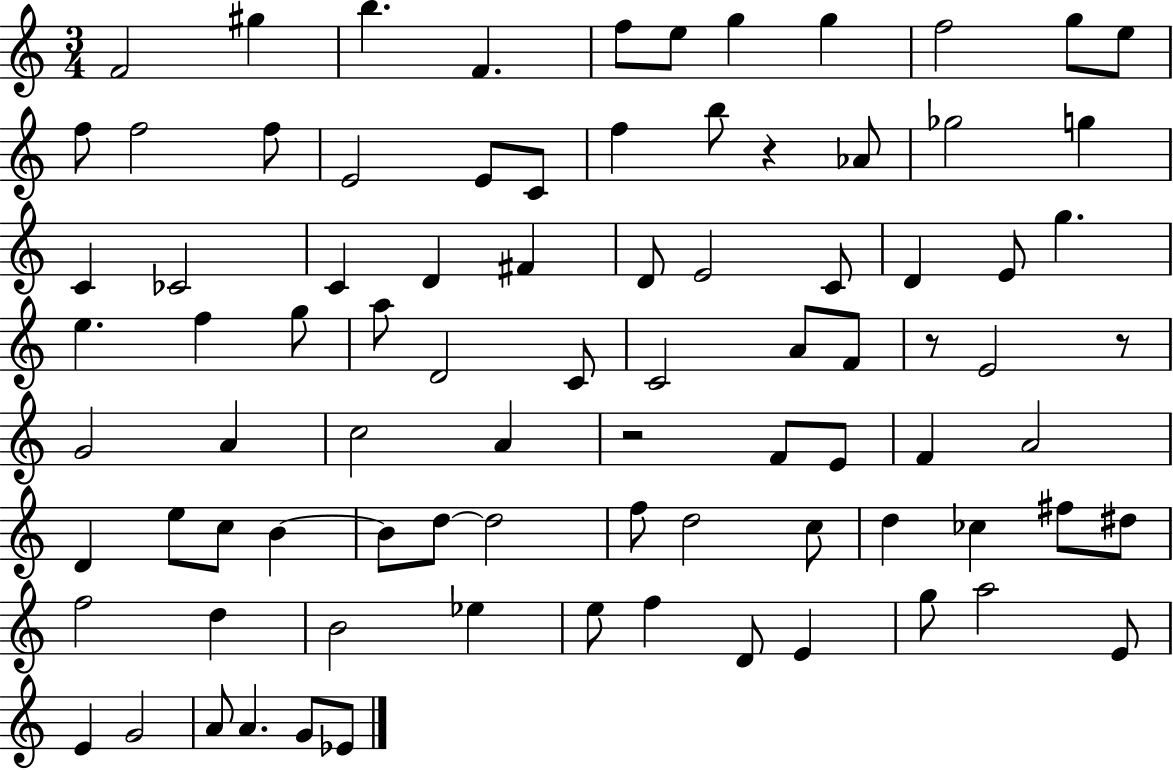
{
  \clef treble
  \numericTimeSignature
  \time 3/4
  \key c \major
  f'2 gis''4 | b''4. f'4. | f''8 e''8 g''4 g''4 | f''2 g''8 e''8 | \break f''8 f''2 f''8 | e'2 e'8 c'8 | f''4 b''8 r4 aes'8 | ges''2 g''4 | \break c'4 ces'2 | c'4 d'4 fis'4 | d'8 e'2 c'8 | d'4 e'8 g''4. | \break e''4. f''4 g''8 | a''8 d'2 c'8 | c'2 a'8 f'8 | r8 e'2 r8 | \break g'2 a'4 | c''2 a'4 | r2 f'8 e'8 | f'4 a'2 | \break d'4 e''8 c''8 b'4~ | b'8 d''8~ d''2 | f''8 d''2 c''8 | d''4 ces''4 fis''8 dis''8 | \break f''2 d''4 | b'2 ees''4 | e''8 f''4 d'8 e'4 | g''8 a''2 e'8 | \break e'4 g'2 | a'8 a'4. g'8 ees'8 | \bar "|."
}